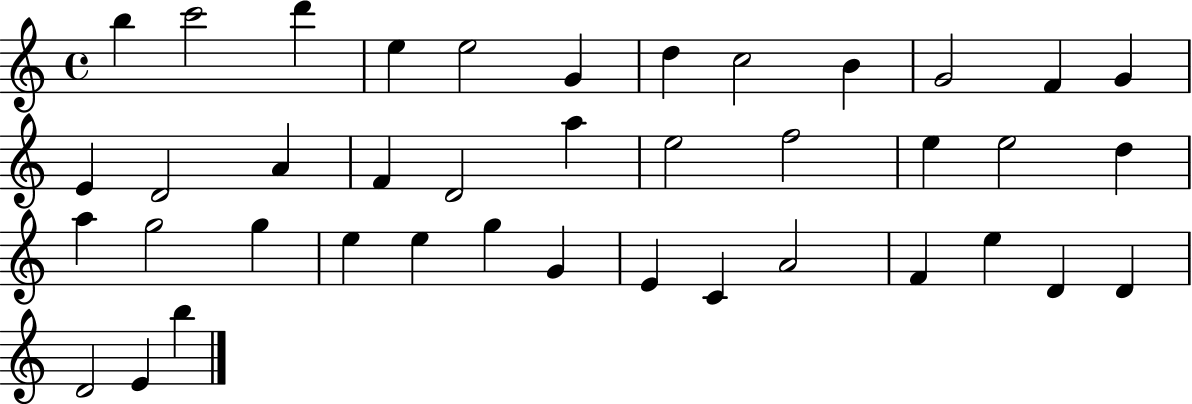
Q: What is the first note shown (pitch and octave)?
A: B5